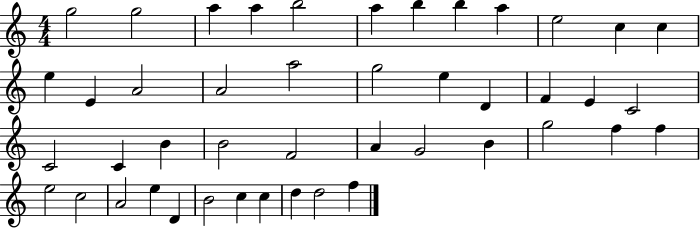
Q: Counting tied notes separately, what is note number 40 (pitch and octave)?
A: B4